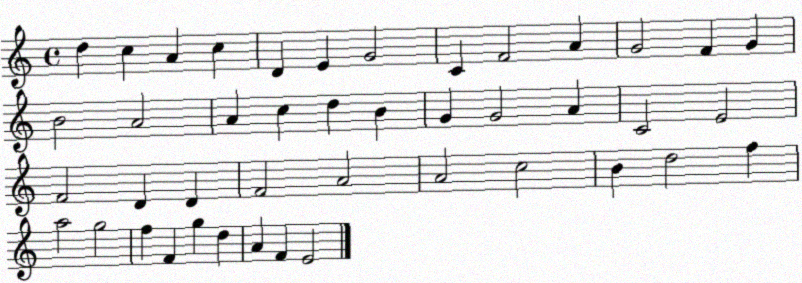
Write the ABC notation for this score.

X:1
T:
M:C
L:1/8
K:C
d2 c2 A2 c2 | D2 E2 G4 | C2 F4 A2 | G4 F2 G2 |
B4 A4 | A2 c2 d2 B2 | G2 G4 A2 | C4 E4 |
F4 D2 D2 | F4 A4 | A4 c4 | B2 d4 f2 |
a4 g4 | f2 F2 g2 d2 | A2 F2 E4 |]